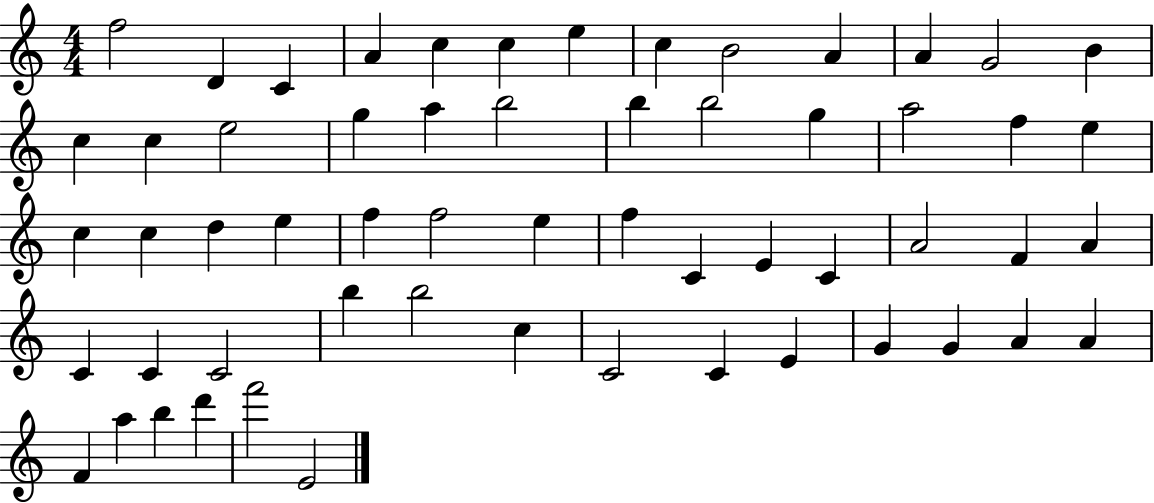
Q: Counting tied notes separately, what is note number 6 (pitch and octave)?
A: C5